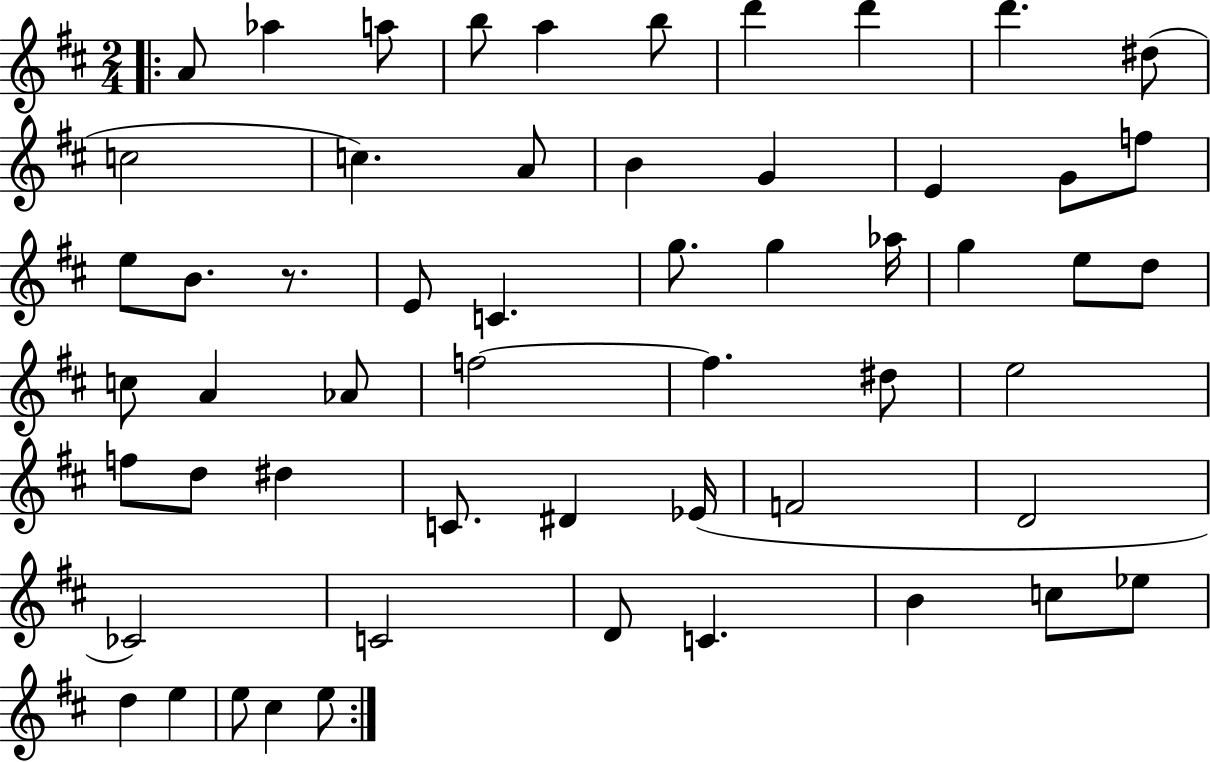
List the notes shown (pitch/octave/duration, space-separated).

A4/e Ab5/q A5/e B5/e A5/q B5/e D6/q D6/q D6/q. D#5/e C5/h C5/q. A4/e B4/q G4/q E4/q G4/e F5/e E5/e B4/e. R/e. E4/e C4/q. G5/e. G5/q Ab5/s G5/q E5/e D5/e C5/e A4/q Ab4/e F5/h F5/q. D#5/e E5/h F5/e D5/e D#5/q C4/e. D#4/q Eb4/s F4/h D4/h Cb4/h C4/h D4/e C4/q. B4/q C5/e Eb5/e D5/q E5/q E5/e C#5/q E5/e